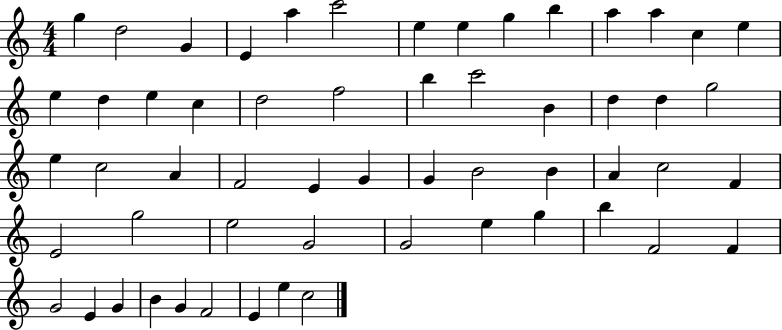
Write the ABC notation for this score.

X:1
T:
M:4/4
L:1/8
K:C
g2 d4 G2 | E2 a2 c'4 | e2 e2 g2 b2 | a2 a2 c2 e2 |
e2 d2 e2 c2 | d4 f4 | b2 c'4 B2 | d2 d2 g4 |
e2 c4 A2 | F4 E2 G2 | G2 B4 B2 | A2 c4 F2 |
E4 g4 | e4 G4 | G4 e2 g2 | b2 F4 F2 |
G4 E2 G2 | B2 G2 F4 | E2 e2 c4 |]